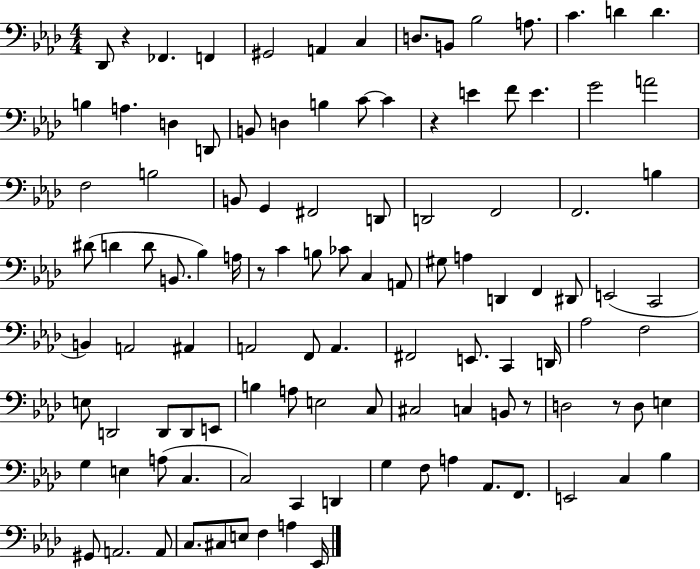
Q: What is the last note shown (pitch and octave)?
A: Eb2